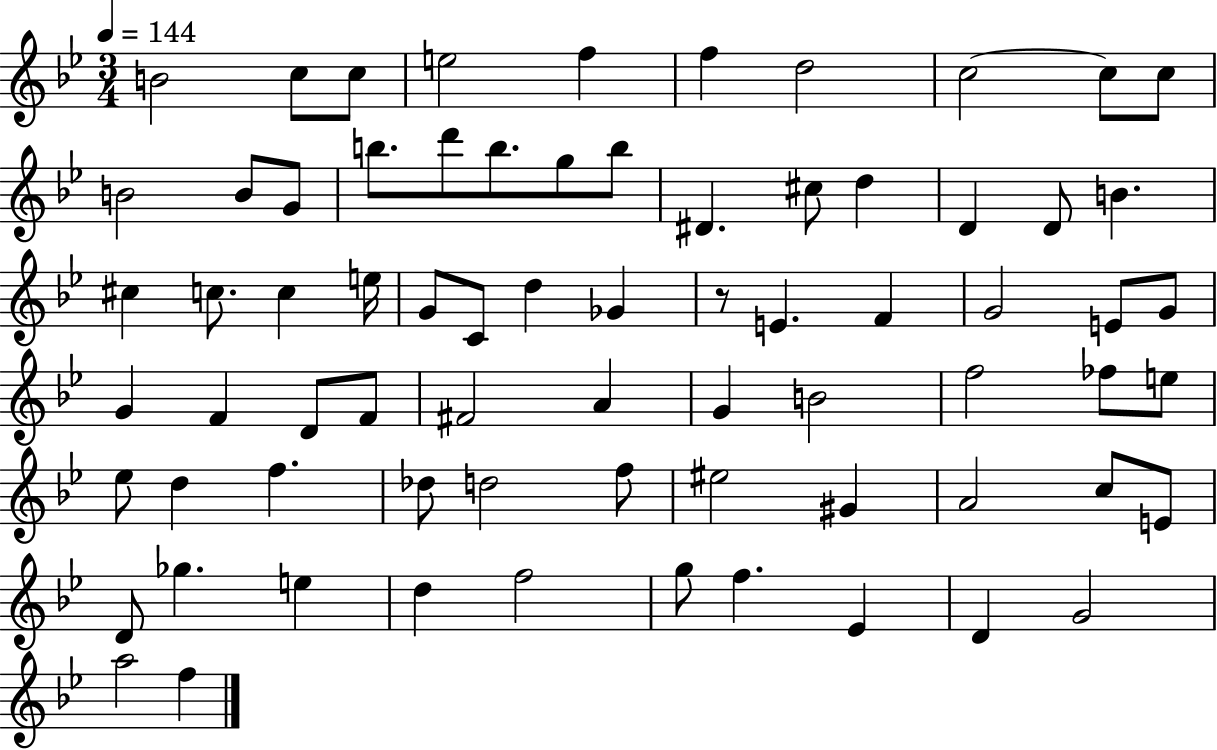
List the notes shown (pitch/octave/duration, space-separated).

B4/h C5/e C5/e E5/h F5/q F5/q D5/h C5/h C5/e C5/e B4/h B4/e G4/e B5/e. D6/e B5/e. G5/e B5/e D#4/q. C#5/e D5/q D4/q D4/e B4/q. C#5/q C5/e. C5/q E5/s G4/e C4/e D5/q Gb4/q R/e E4/q. F4/q G4/h E4/e G4/e G4/q F4/q D4/e F4/e F#4/h A4/q G4/q B4/h F5/h Fb5/e E5/e Eb5/e D5/q F5/q. Db5/e D5/h F5/e E#5/h G#4/q A4/h C5/e E4/e D4/e Gb5/q. E5/q D5/q F5/h G5/e F5/q. Eb4/q D4/q G4/h A5/h F5/q